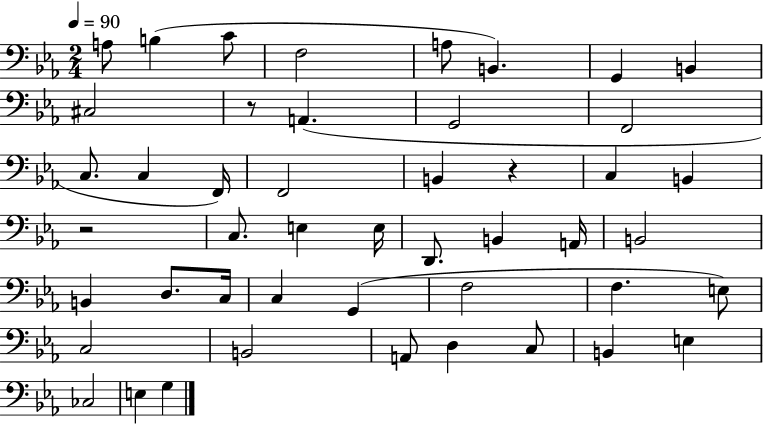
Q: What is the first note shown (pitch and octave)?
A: A3